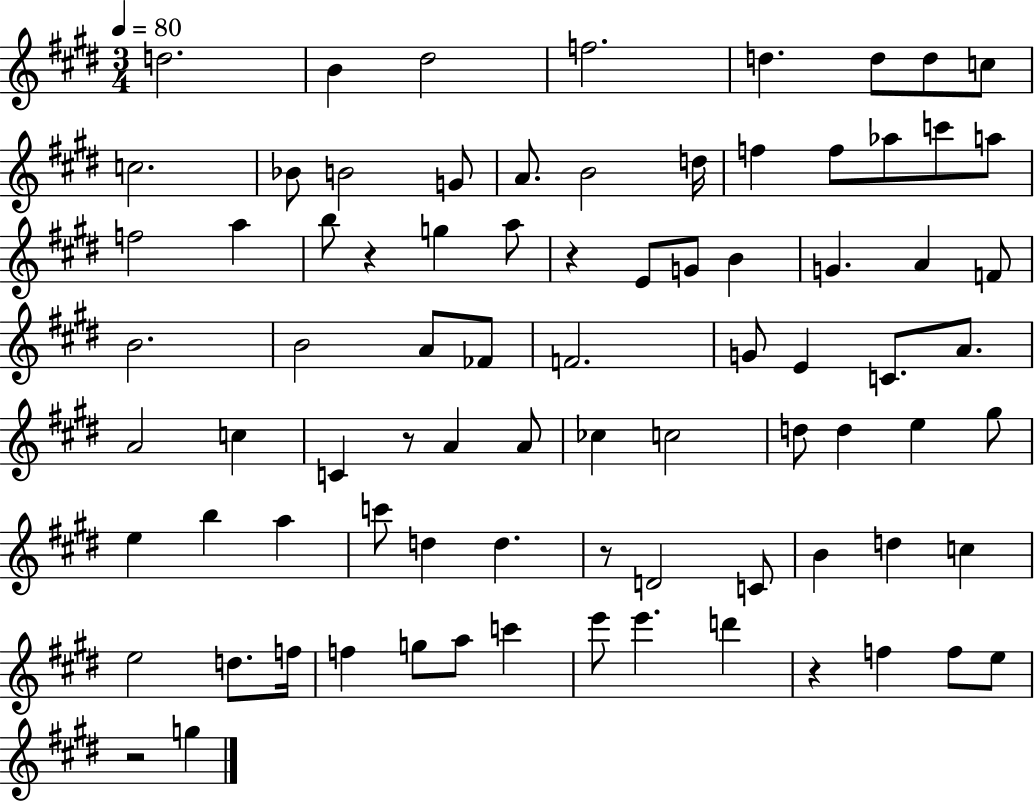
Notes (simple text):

D5/h. B4/q D#5/h F5/h. D5/q. D5/e D5/e C5/e C5/h. Bb4/e B4/h G4/e A4/e. B4/h D5/s F5/q F5/e Ab5/e C6/e A5/e F5/h A5/q B5/e R/q G5/q A5/e R/q E4/e G4/e B4/q G4/q. A4/q F4/e B4/h. B4/h A4/e Fb4/e F4/h. G4/e E4/q C4/e. A4/e. A4/h C5/q C4/q R/e A4/q A4/e Cb5/q C5/h D5/e D5/q E5/q G#5/e E5/q B5/q A5/q C6/e D5/q D5/q. R/e D4/h C4/e B4/q D5/q C5/q E5/h D5/e. F5/s F5/q G5/e A5/e C6/q E6/e E6/q. D6/q R/q F5/q F5/e E5/e R/h G5/q